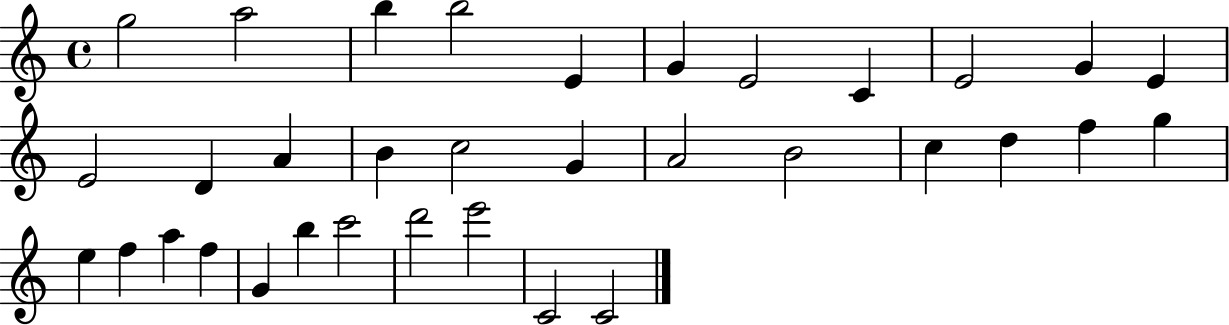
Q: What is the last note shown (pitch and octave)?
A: C4